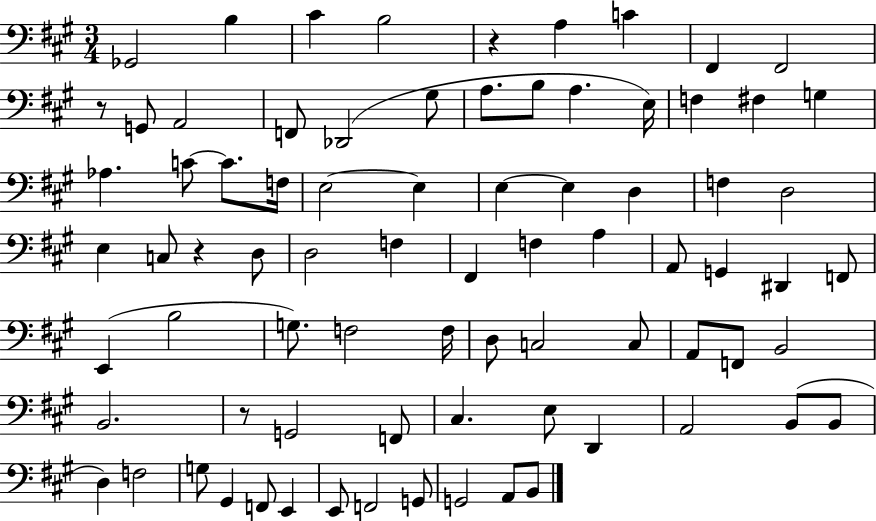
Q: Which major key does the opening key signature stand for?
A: A major